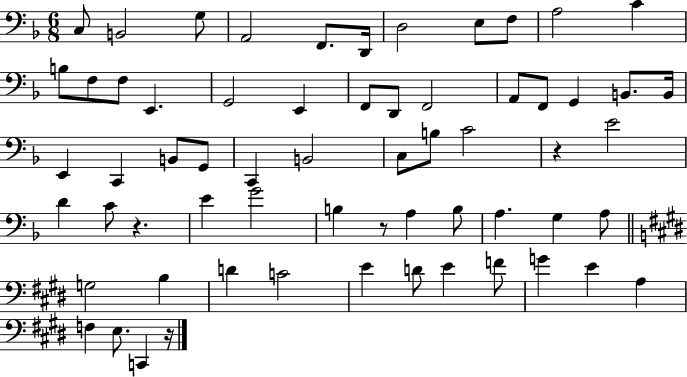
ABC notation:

X:1
T:
M:6/8
L:1/8
K:F clef=bass
C, =B,,4 G, | A,,4 F,,3/2 D,,/2 | D,4 E, F, | A,4 C2 |
=B, F, F, E,,3 | G,,4 E,,2 | F,, D,, F,,4 | A,, F,, G,,2 =B,,3/2 =B,,/2 |
E,,2 C,,2 =B,, G,, | C,,2 =B,,4 | C, =B, C4 | z2 E4 |
D2 C z3 | E2 G4 | =B,2 z A,2 =B, | A,3 G,2 A, ||
K:E clef=bass
=G,4 B,2 | =D2 =C4 | E2 =D E2 =F | =G2 E2 A,2 |
=F,2 E,3/2 =C,,2 z/2 |]